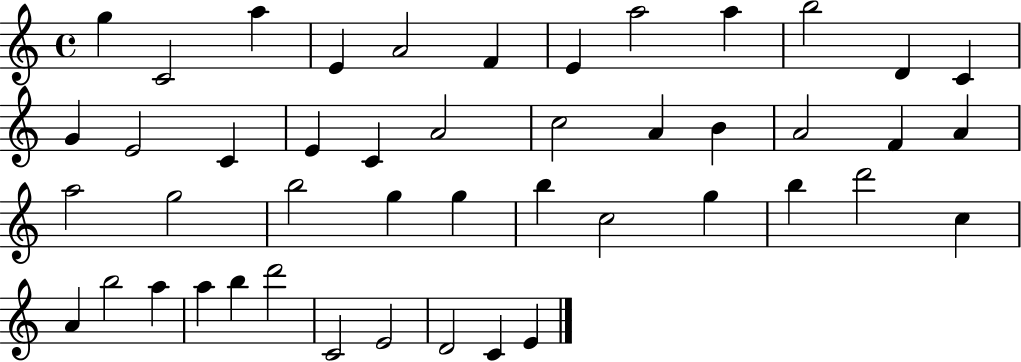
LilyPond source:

{
  \clef treble
  \time 4/4
  \defaultTimeSignature
  \key c \major
  g''4 c'2 a''4 | e'4 a'2 f'4 | e'4 a''2 a''4 | b''2 d'4 c'4 | \break g'4 e'2 c'4 | e'4 c'4 a'2 | c''2 a'4 b'4 | a'2 f'4 a'4 | \break a''2 g''2 | b''2 g''4 g''4 | b''4 c''2 g''4 | b''4 d'''2 c''4 | \break a'4 b''2 a''4 | a''4 b''4 d'''2 | c'2 e'2 | d'2 c'4 e'4 | \break \bar "|."
}